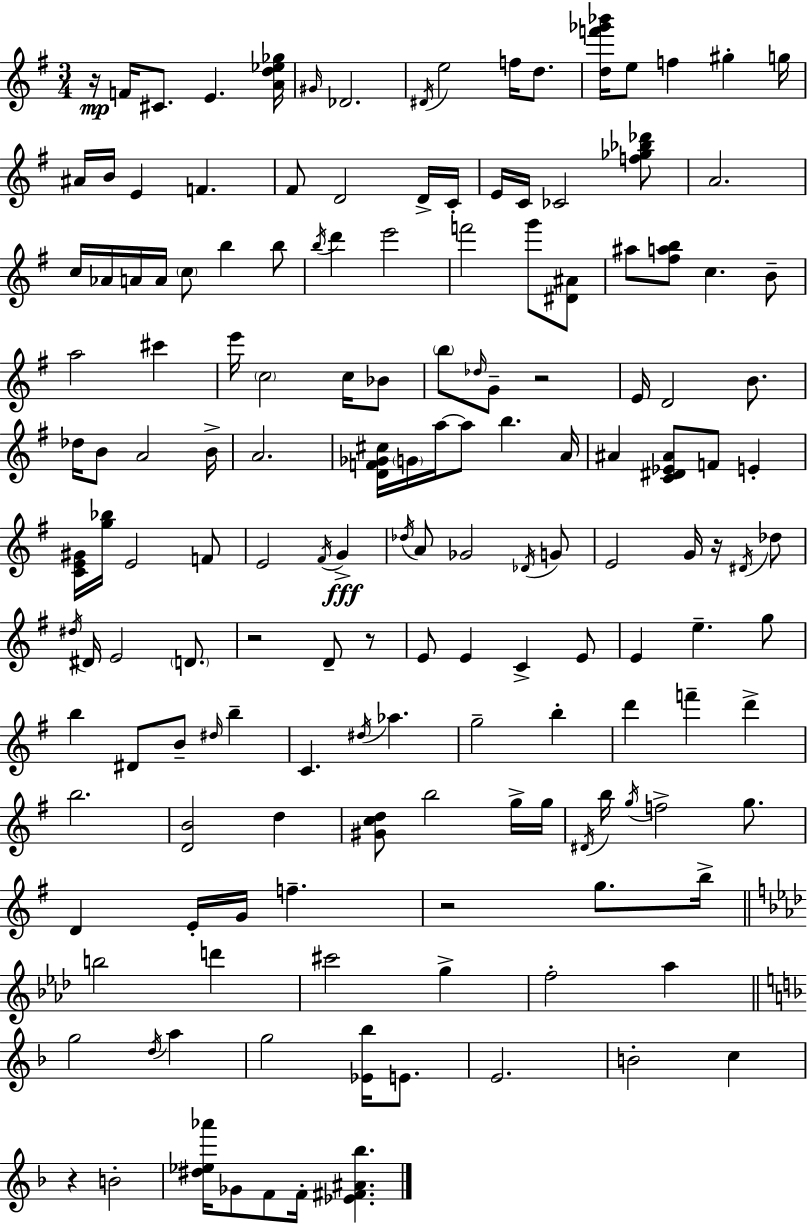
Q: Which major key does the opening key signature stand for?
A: G major